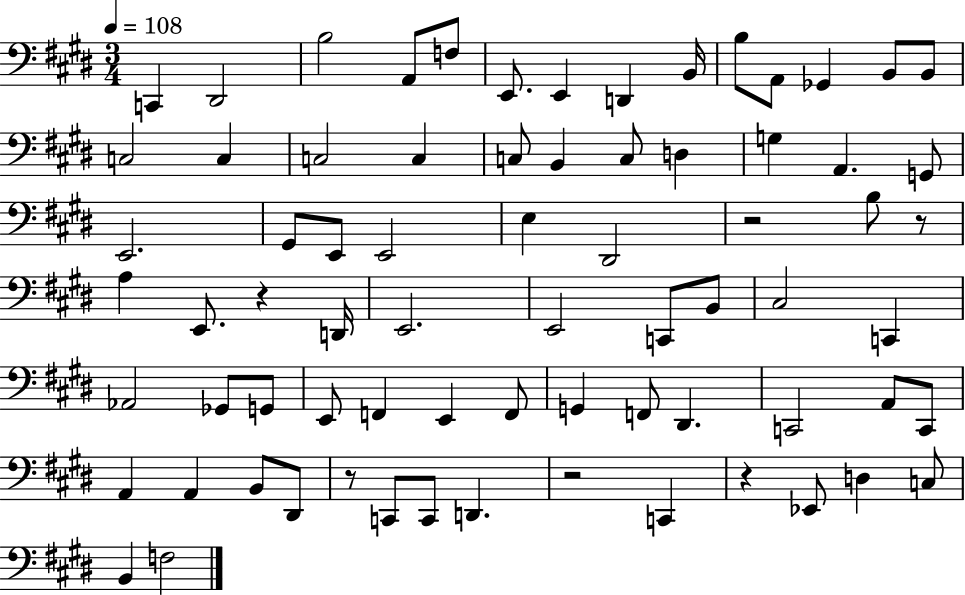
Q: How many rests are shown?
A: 6